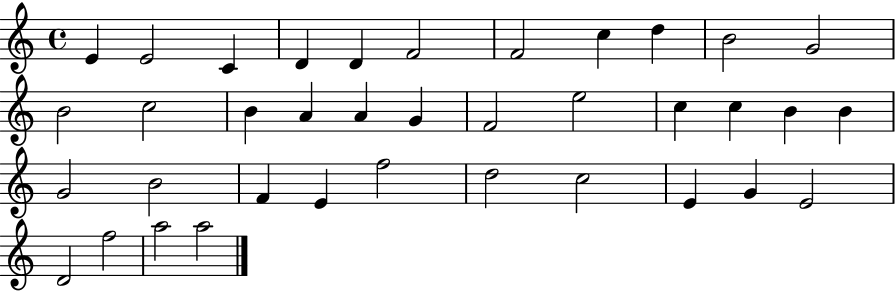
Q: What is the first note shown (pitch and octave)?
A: E4